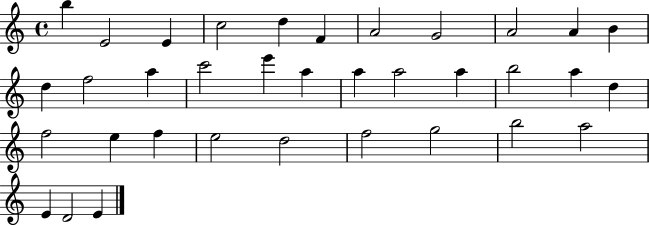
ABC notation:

X:1
T:
M:C
L:1/8
K:C
b2 E4 E2 | c4 d2 F2 | A4 G4 | A4 A2 B2 |
d2 f4 a2 | c'4 e'2 a2 | a2 a4 a2 | b4 a2 d2 |
f4 e2 f2 | e4 d4 | f4 g4 | b4 a4 |
E2 D4 E2 |]